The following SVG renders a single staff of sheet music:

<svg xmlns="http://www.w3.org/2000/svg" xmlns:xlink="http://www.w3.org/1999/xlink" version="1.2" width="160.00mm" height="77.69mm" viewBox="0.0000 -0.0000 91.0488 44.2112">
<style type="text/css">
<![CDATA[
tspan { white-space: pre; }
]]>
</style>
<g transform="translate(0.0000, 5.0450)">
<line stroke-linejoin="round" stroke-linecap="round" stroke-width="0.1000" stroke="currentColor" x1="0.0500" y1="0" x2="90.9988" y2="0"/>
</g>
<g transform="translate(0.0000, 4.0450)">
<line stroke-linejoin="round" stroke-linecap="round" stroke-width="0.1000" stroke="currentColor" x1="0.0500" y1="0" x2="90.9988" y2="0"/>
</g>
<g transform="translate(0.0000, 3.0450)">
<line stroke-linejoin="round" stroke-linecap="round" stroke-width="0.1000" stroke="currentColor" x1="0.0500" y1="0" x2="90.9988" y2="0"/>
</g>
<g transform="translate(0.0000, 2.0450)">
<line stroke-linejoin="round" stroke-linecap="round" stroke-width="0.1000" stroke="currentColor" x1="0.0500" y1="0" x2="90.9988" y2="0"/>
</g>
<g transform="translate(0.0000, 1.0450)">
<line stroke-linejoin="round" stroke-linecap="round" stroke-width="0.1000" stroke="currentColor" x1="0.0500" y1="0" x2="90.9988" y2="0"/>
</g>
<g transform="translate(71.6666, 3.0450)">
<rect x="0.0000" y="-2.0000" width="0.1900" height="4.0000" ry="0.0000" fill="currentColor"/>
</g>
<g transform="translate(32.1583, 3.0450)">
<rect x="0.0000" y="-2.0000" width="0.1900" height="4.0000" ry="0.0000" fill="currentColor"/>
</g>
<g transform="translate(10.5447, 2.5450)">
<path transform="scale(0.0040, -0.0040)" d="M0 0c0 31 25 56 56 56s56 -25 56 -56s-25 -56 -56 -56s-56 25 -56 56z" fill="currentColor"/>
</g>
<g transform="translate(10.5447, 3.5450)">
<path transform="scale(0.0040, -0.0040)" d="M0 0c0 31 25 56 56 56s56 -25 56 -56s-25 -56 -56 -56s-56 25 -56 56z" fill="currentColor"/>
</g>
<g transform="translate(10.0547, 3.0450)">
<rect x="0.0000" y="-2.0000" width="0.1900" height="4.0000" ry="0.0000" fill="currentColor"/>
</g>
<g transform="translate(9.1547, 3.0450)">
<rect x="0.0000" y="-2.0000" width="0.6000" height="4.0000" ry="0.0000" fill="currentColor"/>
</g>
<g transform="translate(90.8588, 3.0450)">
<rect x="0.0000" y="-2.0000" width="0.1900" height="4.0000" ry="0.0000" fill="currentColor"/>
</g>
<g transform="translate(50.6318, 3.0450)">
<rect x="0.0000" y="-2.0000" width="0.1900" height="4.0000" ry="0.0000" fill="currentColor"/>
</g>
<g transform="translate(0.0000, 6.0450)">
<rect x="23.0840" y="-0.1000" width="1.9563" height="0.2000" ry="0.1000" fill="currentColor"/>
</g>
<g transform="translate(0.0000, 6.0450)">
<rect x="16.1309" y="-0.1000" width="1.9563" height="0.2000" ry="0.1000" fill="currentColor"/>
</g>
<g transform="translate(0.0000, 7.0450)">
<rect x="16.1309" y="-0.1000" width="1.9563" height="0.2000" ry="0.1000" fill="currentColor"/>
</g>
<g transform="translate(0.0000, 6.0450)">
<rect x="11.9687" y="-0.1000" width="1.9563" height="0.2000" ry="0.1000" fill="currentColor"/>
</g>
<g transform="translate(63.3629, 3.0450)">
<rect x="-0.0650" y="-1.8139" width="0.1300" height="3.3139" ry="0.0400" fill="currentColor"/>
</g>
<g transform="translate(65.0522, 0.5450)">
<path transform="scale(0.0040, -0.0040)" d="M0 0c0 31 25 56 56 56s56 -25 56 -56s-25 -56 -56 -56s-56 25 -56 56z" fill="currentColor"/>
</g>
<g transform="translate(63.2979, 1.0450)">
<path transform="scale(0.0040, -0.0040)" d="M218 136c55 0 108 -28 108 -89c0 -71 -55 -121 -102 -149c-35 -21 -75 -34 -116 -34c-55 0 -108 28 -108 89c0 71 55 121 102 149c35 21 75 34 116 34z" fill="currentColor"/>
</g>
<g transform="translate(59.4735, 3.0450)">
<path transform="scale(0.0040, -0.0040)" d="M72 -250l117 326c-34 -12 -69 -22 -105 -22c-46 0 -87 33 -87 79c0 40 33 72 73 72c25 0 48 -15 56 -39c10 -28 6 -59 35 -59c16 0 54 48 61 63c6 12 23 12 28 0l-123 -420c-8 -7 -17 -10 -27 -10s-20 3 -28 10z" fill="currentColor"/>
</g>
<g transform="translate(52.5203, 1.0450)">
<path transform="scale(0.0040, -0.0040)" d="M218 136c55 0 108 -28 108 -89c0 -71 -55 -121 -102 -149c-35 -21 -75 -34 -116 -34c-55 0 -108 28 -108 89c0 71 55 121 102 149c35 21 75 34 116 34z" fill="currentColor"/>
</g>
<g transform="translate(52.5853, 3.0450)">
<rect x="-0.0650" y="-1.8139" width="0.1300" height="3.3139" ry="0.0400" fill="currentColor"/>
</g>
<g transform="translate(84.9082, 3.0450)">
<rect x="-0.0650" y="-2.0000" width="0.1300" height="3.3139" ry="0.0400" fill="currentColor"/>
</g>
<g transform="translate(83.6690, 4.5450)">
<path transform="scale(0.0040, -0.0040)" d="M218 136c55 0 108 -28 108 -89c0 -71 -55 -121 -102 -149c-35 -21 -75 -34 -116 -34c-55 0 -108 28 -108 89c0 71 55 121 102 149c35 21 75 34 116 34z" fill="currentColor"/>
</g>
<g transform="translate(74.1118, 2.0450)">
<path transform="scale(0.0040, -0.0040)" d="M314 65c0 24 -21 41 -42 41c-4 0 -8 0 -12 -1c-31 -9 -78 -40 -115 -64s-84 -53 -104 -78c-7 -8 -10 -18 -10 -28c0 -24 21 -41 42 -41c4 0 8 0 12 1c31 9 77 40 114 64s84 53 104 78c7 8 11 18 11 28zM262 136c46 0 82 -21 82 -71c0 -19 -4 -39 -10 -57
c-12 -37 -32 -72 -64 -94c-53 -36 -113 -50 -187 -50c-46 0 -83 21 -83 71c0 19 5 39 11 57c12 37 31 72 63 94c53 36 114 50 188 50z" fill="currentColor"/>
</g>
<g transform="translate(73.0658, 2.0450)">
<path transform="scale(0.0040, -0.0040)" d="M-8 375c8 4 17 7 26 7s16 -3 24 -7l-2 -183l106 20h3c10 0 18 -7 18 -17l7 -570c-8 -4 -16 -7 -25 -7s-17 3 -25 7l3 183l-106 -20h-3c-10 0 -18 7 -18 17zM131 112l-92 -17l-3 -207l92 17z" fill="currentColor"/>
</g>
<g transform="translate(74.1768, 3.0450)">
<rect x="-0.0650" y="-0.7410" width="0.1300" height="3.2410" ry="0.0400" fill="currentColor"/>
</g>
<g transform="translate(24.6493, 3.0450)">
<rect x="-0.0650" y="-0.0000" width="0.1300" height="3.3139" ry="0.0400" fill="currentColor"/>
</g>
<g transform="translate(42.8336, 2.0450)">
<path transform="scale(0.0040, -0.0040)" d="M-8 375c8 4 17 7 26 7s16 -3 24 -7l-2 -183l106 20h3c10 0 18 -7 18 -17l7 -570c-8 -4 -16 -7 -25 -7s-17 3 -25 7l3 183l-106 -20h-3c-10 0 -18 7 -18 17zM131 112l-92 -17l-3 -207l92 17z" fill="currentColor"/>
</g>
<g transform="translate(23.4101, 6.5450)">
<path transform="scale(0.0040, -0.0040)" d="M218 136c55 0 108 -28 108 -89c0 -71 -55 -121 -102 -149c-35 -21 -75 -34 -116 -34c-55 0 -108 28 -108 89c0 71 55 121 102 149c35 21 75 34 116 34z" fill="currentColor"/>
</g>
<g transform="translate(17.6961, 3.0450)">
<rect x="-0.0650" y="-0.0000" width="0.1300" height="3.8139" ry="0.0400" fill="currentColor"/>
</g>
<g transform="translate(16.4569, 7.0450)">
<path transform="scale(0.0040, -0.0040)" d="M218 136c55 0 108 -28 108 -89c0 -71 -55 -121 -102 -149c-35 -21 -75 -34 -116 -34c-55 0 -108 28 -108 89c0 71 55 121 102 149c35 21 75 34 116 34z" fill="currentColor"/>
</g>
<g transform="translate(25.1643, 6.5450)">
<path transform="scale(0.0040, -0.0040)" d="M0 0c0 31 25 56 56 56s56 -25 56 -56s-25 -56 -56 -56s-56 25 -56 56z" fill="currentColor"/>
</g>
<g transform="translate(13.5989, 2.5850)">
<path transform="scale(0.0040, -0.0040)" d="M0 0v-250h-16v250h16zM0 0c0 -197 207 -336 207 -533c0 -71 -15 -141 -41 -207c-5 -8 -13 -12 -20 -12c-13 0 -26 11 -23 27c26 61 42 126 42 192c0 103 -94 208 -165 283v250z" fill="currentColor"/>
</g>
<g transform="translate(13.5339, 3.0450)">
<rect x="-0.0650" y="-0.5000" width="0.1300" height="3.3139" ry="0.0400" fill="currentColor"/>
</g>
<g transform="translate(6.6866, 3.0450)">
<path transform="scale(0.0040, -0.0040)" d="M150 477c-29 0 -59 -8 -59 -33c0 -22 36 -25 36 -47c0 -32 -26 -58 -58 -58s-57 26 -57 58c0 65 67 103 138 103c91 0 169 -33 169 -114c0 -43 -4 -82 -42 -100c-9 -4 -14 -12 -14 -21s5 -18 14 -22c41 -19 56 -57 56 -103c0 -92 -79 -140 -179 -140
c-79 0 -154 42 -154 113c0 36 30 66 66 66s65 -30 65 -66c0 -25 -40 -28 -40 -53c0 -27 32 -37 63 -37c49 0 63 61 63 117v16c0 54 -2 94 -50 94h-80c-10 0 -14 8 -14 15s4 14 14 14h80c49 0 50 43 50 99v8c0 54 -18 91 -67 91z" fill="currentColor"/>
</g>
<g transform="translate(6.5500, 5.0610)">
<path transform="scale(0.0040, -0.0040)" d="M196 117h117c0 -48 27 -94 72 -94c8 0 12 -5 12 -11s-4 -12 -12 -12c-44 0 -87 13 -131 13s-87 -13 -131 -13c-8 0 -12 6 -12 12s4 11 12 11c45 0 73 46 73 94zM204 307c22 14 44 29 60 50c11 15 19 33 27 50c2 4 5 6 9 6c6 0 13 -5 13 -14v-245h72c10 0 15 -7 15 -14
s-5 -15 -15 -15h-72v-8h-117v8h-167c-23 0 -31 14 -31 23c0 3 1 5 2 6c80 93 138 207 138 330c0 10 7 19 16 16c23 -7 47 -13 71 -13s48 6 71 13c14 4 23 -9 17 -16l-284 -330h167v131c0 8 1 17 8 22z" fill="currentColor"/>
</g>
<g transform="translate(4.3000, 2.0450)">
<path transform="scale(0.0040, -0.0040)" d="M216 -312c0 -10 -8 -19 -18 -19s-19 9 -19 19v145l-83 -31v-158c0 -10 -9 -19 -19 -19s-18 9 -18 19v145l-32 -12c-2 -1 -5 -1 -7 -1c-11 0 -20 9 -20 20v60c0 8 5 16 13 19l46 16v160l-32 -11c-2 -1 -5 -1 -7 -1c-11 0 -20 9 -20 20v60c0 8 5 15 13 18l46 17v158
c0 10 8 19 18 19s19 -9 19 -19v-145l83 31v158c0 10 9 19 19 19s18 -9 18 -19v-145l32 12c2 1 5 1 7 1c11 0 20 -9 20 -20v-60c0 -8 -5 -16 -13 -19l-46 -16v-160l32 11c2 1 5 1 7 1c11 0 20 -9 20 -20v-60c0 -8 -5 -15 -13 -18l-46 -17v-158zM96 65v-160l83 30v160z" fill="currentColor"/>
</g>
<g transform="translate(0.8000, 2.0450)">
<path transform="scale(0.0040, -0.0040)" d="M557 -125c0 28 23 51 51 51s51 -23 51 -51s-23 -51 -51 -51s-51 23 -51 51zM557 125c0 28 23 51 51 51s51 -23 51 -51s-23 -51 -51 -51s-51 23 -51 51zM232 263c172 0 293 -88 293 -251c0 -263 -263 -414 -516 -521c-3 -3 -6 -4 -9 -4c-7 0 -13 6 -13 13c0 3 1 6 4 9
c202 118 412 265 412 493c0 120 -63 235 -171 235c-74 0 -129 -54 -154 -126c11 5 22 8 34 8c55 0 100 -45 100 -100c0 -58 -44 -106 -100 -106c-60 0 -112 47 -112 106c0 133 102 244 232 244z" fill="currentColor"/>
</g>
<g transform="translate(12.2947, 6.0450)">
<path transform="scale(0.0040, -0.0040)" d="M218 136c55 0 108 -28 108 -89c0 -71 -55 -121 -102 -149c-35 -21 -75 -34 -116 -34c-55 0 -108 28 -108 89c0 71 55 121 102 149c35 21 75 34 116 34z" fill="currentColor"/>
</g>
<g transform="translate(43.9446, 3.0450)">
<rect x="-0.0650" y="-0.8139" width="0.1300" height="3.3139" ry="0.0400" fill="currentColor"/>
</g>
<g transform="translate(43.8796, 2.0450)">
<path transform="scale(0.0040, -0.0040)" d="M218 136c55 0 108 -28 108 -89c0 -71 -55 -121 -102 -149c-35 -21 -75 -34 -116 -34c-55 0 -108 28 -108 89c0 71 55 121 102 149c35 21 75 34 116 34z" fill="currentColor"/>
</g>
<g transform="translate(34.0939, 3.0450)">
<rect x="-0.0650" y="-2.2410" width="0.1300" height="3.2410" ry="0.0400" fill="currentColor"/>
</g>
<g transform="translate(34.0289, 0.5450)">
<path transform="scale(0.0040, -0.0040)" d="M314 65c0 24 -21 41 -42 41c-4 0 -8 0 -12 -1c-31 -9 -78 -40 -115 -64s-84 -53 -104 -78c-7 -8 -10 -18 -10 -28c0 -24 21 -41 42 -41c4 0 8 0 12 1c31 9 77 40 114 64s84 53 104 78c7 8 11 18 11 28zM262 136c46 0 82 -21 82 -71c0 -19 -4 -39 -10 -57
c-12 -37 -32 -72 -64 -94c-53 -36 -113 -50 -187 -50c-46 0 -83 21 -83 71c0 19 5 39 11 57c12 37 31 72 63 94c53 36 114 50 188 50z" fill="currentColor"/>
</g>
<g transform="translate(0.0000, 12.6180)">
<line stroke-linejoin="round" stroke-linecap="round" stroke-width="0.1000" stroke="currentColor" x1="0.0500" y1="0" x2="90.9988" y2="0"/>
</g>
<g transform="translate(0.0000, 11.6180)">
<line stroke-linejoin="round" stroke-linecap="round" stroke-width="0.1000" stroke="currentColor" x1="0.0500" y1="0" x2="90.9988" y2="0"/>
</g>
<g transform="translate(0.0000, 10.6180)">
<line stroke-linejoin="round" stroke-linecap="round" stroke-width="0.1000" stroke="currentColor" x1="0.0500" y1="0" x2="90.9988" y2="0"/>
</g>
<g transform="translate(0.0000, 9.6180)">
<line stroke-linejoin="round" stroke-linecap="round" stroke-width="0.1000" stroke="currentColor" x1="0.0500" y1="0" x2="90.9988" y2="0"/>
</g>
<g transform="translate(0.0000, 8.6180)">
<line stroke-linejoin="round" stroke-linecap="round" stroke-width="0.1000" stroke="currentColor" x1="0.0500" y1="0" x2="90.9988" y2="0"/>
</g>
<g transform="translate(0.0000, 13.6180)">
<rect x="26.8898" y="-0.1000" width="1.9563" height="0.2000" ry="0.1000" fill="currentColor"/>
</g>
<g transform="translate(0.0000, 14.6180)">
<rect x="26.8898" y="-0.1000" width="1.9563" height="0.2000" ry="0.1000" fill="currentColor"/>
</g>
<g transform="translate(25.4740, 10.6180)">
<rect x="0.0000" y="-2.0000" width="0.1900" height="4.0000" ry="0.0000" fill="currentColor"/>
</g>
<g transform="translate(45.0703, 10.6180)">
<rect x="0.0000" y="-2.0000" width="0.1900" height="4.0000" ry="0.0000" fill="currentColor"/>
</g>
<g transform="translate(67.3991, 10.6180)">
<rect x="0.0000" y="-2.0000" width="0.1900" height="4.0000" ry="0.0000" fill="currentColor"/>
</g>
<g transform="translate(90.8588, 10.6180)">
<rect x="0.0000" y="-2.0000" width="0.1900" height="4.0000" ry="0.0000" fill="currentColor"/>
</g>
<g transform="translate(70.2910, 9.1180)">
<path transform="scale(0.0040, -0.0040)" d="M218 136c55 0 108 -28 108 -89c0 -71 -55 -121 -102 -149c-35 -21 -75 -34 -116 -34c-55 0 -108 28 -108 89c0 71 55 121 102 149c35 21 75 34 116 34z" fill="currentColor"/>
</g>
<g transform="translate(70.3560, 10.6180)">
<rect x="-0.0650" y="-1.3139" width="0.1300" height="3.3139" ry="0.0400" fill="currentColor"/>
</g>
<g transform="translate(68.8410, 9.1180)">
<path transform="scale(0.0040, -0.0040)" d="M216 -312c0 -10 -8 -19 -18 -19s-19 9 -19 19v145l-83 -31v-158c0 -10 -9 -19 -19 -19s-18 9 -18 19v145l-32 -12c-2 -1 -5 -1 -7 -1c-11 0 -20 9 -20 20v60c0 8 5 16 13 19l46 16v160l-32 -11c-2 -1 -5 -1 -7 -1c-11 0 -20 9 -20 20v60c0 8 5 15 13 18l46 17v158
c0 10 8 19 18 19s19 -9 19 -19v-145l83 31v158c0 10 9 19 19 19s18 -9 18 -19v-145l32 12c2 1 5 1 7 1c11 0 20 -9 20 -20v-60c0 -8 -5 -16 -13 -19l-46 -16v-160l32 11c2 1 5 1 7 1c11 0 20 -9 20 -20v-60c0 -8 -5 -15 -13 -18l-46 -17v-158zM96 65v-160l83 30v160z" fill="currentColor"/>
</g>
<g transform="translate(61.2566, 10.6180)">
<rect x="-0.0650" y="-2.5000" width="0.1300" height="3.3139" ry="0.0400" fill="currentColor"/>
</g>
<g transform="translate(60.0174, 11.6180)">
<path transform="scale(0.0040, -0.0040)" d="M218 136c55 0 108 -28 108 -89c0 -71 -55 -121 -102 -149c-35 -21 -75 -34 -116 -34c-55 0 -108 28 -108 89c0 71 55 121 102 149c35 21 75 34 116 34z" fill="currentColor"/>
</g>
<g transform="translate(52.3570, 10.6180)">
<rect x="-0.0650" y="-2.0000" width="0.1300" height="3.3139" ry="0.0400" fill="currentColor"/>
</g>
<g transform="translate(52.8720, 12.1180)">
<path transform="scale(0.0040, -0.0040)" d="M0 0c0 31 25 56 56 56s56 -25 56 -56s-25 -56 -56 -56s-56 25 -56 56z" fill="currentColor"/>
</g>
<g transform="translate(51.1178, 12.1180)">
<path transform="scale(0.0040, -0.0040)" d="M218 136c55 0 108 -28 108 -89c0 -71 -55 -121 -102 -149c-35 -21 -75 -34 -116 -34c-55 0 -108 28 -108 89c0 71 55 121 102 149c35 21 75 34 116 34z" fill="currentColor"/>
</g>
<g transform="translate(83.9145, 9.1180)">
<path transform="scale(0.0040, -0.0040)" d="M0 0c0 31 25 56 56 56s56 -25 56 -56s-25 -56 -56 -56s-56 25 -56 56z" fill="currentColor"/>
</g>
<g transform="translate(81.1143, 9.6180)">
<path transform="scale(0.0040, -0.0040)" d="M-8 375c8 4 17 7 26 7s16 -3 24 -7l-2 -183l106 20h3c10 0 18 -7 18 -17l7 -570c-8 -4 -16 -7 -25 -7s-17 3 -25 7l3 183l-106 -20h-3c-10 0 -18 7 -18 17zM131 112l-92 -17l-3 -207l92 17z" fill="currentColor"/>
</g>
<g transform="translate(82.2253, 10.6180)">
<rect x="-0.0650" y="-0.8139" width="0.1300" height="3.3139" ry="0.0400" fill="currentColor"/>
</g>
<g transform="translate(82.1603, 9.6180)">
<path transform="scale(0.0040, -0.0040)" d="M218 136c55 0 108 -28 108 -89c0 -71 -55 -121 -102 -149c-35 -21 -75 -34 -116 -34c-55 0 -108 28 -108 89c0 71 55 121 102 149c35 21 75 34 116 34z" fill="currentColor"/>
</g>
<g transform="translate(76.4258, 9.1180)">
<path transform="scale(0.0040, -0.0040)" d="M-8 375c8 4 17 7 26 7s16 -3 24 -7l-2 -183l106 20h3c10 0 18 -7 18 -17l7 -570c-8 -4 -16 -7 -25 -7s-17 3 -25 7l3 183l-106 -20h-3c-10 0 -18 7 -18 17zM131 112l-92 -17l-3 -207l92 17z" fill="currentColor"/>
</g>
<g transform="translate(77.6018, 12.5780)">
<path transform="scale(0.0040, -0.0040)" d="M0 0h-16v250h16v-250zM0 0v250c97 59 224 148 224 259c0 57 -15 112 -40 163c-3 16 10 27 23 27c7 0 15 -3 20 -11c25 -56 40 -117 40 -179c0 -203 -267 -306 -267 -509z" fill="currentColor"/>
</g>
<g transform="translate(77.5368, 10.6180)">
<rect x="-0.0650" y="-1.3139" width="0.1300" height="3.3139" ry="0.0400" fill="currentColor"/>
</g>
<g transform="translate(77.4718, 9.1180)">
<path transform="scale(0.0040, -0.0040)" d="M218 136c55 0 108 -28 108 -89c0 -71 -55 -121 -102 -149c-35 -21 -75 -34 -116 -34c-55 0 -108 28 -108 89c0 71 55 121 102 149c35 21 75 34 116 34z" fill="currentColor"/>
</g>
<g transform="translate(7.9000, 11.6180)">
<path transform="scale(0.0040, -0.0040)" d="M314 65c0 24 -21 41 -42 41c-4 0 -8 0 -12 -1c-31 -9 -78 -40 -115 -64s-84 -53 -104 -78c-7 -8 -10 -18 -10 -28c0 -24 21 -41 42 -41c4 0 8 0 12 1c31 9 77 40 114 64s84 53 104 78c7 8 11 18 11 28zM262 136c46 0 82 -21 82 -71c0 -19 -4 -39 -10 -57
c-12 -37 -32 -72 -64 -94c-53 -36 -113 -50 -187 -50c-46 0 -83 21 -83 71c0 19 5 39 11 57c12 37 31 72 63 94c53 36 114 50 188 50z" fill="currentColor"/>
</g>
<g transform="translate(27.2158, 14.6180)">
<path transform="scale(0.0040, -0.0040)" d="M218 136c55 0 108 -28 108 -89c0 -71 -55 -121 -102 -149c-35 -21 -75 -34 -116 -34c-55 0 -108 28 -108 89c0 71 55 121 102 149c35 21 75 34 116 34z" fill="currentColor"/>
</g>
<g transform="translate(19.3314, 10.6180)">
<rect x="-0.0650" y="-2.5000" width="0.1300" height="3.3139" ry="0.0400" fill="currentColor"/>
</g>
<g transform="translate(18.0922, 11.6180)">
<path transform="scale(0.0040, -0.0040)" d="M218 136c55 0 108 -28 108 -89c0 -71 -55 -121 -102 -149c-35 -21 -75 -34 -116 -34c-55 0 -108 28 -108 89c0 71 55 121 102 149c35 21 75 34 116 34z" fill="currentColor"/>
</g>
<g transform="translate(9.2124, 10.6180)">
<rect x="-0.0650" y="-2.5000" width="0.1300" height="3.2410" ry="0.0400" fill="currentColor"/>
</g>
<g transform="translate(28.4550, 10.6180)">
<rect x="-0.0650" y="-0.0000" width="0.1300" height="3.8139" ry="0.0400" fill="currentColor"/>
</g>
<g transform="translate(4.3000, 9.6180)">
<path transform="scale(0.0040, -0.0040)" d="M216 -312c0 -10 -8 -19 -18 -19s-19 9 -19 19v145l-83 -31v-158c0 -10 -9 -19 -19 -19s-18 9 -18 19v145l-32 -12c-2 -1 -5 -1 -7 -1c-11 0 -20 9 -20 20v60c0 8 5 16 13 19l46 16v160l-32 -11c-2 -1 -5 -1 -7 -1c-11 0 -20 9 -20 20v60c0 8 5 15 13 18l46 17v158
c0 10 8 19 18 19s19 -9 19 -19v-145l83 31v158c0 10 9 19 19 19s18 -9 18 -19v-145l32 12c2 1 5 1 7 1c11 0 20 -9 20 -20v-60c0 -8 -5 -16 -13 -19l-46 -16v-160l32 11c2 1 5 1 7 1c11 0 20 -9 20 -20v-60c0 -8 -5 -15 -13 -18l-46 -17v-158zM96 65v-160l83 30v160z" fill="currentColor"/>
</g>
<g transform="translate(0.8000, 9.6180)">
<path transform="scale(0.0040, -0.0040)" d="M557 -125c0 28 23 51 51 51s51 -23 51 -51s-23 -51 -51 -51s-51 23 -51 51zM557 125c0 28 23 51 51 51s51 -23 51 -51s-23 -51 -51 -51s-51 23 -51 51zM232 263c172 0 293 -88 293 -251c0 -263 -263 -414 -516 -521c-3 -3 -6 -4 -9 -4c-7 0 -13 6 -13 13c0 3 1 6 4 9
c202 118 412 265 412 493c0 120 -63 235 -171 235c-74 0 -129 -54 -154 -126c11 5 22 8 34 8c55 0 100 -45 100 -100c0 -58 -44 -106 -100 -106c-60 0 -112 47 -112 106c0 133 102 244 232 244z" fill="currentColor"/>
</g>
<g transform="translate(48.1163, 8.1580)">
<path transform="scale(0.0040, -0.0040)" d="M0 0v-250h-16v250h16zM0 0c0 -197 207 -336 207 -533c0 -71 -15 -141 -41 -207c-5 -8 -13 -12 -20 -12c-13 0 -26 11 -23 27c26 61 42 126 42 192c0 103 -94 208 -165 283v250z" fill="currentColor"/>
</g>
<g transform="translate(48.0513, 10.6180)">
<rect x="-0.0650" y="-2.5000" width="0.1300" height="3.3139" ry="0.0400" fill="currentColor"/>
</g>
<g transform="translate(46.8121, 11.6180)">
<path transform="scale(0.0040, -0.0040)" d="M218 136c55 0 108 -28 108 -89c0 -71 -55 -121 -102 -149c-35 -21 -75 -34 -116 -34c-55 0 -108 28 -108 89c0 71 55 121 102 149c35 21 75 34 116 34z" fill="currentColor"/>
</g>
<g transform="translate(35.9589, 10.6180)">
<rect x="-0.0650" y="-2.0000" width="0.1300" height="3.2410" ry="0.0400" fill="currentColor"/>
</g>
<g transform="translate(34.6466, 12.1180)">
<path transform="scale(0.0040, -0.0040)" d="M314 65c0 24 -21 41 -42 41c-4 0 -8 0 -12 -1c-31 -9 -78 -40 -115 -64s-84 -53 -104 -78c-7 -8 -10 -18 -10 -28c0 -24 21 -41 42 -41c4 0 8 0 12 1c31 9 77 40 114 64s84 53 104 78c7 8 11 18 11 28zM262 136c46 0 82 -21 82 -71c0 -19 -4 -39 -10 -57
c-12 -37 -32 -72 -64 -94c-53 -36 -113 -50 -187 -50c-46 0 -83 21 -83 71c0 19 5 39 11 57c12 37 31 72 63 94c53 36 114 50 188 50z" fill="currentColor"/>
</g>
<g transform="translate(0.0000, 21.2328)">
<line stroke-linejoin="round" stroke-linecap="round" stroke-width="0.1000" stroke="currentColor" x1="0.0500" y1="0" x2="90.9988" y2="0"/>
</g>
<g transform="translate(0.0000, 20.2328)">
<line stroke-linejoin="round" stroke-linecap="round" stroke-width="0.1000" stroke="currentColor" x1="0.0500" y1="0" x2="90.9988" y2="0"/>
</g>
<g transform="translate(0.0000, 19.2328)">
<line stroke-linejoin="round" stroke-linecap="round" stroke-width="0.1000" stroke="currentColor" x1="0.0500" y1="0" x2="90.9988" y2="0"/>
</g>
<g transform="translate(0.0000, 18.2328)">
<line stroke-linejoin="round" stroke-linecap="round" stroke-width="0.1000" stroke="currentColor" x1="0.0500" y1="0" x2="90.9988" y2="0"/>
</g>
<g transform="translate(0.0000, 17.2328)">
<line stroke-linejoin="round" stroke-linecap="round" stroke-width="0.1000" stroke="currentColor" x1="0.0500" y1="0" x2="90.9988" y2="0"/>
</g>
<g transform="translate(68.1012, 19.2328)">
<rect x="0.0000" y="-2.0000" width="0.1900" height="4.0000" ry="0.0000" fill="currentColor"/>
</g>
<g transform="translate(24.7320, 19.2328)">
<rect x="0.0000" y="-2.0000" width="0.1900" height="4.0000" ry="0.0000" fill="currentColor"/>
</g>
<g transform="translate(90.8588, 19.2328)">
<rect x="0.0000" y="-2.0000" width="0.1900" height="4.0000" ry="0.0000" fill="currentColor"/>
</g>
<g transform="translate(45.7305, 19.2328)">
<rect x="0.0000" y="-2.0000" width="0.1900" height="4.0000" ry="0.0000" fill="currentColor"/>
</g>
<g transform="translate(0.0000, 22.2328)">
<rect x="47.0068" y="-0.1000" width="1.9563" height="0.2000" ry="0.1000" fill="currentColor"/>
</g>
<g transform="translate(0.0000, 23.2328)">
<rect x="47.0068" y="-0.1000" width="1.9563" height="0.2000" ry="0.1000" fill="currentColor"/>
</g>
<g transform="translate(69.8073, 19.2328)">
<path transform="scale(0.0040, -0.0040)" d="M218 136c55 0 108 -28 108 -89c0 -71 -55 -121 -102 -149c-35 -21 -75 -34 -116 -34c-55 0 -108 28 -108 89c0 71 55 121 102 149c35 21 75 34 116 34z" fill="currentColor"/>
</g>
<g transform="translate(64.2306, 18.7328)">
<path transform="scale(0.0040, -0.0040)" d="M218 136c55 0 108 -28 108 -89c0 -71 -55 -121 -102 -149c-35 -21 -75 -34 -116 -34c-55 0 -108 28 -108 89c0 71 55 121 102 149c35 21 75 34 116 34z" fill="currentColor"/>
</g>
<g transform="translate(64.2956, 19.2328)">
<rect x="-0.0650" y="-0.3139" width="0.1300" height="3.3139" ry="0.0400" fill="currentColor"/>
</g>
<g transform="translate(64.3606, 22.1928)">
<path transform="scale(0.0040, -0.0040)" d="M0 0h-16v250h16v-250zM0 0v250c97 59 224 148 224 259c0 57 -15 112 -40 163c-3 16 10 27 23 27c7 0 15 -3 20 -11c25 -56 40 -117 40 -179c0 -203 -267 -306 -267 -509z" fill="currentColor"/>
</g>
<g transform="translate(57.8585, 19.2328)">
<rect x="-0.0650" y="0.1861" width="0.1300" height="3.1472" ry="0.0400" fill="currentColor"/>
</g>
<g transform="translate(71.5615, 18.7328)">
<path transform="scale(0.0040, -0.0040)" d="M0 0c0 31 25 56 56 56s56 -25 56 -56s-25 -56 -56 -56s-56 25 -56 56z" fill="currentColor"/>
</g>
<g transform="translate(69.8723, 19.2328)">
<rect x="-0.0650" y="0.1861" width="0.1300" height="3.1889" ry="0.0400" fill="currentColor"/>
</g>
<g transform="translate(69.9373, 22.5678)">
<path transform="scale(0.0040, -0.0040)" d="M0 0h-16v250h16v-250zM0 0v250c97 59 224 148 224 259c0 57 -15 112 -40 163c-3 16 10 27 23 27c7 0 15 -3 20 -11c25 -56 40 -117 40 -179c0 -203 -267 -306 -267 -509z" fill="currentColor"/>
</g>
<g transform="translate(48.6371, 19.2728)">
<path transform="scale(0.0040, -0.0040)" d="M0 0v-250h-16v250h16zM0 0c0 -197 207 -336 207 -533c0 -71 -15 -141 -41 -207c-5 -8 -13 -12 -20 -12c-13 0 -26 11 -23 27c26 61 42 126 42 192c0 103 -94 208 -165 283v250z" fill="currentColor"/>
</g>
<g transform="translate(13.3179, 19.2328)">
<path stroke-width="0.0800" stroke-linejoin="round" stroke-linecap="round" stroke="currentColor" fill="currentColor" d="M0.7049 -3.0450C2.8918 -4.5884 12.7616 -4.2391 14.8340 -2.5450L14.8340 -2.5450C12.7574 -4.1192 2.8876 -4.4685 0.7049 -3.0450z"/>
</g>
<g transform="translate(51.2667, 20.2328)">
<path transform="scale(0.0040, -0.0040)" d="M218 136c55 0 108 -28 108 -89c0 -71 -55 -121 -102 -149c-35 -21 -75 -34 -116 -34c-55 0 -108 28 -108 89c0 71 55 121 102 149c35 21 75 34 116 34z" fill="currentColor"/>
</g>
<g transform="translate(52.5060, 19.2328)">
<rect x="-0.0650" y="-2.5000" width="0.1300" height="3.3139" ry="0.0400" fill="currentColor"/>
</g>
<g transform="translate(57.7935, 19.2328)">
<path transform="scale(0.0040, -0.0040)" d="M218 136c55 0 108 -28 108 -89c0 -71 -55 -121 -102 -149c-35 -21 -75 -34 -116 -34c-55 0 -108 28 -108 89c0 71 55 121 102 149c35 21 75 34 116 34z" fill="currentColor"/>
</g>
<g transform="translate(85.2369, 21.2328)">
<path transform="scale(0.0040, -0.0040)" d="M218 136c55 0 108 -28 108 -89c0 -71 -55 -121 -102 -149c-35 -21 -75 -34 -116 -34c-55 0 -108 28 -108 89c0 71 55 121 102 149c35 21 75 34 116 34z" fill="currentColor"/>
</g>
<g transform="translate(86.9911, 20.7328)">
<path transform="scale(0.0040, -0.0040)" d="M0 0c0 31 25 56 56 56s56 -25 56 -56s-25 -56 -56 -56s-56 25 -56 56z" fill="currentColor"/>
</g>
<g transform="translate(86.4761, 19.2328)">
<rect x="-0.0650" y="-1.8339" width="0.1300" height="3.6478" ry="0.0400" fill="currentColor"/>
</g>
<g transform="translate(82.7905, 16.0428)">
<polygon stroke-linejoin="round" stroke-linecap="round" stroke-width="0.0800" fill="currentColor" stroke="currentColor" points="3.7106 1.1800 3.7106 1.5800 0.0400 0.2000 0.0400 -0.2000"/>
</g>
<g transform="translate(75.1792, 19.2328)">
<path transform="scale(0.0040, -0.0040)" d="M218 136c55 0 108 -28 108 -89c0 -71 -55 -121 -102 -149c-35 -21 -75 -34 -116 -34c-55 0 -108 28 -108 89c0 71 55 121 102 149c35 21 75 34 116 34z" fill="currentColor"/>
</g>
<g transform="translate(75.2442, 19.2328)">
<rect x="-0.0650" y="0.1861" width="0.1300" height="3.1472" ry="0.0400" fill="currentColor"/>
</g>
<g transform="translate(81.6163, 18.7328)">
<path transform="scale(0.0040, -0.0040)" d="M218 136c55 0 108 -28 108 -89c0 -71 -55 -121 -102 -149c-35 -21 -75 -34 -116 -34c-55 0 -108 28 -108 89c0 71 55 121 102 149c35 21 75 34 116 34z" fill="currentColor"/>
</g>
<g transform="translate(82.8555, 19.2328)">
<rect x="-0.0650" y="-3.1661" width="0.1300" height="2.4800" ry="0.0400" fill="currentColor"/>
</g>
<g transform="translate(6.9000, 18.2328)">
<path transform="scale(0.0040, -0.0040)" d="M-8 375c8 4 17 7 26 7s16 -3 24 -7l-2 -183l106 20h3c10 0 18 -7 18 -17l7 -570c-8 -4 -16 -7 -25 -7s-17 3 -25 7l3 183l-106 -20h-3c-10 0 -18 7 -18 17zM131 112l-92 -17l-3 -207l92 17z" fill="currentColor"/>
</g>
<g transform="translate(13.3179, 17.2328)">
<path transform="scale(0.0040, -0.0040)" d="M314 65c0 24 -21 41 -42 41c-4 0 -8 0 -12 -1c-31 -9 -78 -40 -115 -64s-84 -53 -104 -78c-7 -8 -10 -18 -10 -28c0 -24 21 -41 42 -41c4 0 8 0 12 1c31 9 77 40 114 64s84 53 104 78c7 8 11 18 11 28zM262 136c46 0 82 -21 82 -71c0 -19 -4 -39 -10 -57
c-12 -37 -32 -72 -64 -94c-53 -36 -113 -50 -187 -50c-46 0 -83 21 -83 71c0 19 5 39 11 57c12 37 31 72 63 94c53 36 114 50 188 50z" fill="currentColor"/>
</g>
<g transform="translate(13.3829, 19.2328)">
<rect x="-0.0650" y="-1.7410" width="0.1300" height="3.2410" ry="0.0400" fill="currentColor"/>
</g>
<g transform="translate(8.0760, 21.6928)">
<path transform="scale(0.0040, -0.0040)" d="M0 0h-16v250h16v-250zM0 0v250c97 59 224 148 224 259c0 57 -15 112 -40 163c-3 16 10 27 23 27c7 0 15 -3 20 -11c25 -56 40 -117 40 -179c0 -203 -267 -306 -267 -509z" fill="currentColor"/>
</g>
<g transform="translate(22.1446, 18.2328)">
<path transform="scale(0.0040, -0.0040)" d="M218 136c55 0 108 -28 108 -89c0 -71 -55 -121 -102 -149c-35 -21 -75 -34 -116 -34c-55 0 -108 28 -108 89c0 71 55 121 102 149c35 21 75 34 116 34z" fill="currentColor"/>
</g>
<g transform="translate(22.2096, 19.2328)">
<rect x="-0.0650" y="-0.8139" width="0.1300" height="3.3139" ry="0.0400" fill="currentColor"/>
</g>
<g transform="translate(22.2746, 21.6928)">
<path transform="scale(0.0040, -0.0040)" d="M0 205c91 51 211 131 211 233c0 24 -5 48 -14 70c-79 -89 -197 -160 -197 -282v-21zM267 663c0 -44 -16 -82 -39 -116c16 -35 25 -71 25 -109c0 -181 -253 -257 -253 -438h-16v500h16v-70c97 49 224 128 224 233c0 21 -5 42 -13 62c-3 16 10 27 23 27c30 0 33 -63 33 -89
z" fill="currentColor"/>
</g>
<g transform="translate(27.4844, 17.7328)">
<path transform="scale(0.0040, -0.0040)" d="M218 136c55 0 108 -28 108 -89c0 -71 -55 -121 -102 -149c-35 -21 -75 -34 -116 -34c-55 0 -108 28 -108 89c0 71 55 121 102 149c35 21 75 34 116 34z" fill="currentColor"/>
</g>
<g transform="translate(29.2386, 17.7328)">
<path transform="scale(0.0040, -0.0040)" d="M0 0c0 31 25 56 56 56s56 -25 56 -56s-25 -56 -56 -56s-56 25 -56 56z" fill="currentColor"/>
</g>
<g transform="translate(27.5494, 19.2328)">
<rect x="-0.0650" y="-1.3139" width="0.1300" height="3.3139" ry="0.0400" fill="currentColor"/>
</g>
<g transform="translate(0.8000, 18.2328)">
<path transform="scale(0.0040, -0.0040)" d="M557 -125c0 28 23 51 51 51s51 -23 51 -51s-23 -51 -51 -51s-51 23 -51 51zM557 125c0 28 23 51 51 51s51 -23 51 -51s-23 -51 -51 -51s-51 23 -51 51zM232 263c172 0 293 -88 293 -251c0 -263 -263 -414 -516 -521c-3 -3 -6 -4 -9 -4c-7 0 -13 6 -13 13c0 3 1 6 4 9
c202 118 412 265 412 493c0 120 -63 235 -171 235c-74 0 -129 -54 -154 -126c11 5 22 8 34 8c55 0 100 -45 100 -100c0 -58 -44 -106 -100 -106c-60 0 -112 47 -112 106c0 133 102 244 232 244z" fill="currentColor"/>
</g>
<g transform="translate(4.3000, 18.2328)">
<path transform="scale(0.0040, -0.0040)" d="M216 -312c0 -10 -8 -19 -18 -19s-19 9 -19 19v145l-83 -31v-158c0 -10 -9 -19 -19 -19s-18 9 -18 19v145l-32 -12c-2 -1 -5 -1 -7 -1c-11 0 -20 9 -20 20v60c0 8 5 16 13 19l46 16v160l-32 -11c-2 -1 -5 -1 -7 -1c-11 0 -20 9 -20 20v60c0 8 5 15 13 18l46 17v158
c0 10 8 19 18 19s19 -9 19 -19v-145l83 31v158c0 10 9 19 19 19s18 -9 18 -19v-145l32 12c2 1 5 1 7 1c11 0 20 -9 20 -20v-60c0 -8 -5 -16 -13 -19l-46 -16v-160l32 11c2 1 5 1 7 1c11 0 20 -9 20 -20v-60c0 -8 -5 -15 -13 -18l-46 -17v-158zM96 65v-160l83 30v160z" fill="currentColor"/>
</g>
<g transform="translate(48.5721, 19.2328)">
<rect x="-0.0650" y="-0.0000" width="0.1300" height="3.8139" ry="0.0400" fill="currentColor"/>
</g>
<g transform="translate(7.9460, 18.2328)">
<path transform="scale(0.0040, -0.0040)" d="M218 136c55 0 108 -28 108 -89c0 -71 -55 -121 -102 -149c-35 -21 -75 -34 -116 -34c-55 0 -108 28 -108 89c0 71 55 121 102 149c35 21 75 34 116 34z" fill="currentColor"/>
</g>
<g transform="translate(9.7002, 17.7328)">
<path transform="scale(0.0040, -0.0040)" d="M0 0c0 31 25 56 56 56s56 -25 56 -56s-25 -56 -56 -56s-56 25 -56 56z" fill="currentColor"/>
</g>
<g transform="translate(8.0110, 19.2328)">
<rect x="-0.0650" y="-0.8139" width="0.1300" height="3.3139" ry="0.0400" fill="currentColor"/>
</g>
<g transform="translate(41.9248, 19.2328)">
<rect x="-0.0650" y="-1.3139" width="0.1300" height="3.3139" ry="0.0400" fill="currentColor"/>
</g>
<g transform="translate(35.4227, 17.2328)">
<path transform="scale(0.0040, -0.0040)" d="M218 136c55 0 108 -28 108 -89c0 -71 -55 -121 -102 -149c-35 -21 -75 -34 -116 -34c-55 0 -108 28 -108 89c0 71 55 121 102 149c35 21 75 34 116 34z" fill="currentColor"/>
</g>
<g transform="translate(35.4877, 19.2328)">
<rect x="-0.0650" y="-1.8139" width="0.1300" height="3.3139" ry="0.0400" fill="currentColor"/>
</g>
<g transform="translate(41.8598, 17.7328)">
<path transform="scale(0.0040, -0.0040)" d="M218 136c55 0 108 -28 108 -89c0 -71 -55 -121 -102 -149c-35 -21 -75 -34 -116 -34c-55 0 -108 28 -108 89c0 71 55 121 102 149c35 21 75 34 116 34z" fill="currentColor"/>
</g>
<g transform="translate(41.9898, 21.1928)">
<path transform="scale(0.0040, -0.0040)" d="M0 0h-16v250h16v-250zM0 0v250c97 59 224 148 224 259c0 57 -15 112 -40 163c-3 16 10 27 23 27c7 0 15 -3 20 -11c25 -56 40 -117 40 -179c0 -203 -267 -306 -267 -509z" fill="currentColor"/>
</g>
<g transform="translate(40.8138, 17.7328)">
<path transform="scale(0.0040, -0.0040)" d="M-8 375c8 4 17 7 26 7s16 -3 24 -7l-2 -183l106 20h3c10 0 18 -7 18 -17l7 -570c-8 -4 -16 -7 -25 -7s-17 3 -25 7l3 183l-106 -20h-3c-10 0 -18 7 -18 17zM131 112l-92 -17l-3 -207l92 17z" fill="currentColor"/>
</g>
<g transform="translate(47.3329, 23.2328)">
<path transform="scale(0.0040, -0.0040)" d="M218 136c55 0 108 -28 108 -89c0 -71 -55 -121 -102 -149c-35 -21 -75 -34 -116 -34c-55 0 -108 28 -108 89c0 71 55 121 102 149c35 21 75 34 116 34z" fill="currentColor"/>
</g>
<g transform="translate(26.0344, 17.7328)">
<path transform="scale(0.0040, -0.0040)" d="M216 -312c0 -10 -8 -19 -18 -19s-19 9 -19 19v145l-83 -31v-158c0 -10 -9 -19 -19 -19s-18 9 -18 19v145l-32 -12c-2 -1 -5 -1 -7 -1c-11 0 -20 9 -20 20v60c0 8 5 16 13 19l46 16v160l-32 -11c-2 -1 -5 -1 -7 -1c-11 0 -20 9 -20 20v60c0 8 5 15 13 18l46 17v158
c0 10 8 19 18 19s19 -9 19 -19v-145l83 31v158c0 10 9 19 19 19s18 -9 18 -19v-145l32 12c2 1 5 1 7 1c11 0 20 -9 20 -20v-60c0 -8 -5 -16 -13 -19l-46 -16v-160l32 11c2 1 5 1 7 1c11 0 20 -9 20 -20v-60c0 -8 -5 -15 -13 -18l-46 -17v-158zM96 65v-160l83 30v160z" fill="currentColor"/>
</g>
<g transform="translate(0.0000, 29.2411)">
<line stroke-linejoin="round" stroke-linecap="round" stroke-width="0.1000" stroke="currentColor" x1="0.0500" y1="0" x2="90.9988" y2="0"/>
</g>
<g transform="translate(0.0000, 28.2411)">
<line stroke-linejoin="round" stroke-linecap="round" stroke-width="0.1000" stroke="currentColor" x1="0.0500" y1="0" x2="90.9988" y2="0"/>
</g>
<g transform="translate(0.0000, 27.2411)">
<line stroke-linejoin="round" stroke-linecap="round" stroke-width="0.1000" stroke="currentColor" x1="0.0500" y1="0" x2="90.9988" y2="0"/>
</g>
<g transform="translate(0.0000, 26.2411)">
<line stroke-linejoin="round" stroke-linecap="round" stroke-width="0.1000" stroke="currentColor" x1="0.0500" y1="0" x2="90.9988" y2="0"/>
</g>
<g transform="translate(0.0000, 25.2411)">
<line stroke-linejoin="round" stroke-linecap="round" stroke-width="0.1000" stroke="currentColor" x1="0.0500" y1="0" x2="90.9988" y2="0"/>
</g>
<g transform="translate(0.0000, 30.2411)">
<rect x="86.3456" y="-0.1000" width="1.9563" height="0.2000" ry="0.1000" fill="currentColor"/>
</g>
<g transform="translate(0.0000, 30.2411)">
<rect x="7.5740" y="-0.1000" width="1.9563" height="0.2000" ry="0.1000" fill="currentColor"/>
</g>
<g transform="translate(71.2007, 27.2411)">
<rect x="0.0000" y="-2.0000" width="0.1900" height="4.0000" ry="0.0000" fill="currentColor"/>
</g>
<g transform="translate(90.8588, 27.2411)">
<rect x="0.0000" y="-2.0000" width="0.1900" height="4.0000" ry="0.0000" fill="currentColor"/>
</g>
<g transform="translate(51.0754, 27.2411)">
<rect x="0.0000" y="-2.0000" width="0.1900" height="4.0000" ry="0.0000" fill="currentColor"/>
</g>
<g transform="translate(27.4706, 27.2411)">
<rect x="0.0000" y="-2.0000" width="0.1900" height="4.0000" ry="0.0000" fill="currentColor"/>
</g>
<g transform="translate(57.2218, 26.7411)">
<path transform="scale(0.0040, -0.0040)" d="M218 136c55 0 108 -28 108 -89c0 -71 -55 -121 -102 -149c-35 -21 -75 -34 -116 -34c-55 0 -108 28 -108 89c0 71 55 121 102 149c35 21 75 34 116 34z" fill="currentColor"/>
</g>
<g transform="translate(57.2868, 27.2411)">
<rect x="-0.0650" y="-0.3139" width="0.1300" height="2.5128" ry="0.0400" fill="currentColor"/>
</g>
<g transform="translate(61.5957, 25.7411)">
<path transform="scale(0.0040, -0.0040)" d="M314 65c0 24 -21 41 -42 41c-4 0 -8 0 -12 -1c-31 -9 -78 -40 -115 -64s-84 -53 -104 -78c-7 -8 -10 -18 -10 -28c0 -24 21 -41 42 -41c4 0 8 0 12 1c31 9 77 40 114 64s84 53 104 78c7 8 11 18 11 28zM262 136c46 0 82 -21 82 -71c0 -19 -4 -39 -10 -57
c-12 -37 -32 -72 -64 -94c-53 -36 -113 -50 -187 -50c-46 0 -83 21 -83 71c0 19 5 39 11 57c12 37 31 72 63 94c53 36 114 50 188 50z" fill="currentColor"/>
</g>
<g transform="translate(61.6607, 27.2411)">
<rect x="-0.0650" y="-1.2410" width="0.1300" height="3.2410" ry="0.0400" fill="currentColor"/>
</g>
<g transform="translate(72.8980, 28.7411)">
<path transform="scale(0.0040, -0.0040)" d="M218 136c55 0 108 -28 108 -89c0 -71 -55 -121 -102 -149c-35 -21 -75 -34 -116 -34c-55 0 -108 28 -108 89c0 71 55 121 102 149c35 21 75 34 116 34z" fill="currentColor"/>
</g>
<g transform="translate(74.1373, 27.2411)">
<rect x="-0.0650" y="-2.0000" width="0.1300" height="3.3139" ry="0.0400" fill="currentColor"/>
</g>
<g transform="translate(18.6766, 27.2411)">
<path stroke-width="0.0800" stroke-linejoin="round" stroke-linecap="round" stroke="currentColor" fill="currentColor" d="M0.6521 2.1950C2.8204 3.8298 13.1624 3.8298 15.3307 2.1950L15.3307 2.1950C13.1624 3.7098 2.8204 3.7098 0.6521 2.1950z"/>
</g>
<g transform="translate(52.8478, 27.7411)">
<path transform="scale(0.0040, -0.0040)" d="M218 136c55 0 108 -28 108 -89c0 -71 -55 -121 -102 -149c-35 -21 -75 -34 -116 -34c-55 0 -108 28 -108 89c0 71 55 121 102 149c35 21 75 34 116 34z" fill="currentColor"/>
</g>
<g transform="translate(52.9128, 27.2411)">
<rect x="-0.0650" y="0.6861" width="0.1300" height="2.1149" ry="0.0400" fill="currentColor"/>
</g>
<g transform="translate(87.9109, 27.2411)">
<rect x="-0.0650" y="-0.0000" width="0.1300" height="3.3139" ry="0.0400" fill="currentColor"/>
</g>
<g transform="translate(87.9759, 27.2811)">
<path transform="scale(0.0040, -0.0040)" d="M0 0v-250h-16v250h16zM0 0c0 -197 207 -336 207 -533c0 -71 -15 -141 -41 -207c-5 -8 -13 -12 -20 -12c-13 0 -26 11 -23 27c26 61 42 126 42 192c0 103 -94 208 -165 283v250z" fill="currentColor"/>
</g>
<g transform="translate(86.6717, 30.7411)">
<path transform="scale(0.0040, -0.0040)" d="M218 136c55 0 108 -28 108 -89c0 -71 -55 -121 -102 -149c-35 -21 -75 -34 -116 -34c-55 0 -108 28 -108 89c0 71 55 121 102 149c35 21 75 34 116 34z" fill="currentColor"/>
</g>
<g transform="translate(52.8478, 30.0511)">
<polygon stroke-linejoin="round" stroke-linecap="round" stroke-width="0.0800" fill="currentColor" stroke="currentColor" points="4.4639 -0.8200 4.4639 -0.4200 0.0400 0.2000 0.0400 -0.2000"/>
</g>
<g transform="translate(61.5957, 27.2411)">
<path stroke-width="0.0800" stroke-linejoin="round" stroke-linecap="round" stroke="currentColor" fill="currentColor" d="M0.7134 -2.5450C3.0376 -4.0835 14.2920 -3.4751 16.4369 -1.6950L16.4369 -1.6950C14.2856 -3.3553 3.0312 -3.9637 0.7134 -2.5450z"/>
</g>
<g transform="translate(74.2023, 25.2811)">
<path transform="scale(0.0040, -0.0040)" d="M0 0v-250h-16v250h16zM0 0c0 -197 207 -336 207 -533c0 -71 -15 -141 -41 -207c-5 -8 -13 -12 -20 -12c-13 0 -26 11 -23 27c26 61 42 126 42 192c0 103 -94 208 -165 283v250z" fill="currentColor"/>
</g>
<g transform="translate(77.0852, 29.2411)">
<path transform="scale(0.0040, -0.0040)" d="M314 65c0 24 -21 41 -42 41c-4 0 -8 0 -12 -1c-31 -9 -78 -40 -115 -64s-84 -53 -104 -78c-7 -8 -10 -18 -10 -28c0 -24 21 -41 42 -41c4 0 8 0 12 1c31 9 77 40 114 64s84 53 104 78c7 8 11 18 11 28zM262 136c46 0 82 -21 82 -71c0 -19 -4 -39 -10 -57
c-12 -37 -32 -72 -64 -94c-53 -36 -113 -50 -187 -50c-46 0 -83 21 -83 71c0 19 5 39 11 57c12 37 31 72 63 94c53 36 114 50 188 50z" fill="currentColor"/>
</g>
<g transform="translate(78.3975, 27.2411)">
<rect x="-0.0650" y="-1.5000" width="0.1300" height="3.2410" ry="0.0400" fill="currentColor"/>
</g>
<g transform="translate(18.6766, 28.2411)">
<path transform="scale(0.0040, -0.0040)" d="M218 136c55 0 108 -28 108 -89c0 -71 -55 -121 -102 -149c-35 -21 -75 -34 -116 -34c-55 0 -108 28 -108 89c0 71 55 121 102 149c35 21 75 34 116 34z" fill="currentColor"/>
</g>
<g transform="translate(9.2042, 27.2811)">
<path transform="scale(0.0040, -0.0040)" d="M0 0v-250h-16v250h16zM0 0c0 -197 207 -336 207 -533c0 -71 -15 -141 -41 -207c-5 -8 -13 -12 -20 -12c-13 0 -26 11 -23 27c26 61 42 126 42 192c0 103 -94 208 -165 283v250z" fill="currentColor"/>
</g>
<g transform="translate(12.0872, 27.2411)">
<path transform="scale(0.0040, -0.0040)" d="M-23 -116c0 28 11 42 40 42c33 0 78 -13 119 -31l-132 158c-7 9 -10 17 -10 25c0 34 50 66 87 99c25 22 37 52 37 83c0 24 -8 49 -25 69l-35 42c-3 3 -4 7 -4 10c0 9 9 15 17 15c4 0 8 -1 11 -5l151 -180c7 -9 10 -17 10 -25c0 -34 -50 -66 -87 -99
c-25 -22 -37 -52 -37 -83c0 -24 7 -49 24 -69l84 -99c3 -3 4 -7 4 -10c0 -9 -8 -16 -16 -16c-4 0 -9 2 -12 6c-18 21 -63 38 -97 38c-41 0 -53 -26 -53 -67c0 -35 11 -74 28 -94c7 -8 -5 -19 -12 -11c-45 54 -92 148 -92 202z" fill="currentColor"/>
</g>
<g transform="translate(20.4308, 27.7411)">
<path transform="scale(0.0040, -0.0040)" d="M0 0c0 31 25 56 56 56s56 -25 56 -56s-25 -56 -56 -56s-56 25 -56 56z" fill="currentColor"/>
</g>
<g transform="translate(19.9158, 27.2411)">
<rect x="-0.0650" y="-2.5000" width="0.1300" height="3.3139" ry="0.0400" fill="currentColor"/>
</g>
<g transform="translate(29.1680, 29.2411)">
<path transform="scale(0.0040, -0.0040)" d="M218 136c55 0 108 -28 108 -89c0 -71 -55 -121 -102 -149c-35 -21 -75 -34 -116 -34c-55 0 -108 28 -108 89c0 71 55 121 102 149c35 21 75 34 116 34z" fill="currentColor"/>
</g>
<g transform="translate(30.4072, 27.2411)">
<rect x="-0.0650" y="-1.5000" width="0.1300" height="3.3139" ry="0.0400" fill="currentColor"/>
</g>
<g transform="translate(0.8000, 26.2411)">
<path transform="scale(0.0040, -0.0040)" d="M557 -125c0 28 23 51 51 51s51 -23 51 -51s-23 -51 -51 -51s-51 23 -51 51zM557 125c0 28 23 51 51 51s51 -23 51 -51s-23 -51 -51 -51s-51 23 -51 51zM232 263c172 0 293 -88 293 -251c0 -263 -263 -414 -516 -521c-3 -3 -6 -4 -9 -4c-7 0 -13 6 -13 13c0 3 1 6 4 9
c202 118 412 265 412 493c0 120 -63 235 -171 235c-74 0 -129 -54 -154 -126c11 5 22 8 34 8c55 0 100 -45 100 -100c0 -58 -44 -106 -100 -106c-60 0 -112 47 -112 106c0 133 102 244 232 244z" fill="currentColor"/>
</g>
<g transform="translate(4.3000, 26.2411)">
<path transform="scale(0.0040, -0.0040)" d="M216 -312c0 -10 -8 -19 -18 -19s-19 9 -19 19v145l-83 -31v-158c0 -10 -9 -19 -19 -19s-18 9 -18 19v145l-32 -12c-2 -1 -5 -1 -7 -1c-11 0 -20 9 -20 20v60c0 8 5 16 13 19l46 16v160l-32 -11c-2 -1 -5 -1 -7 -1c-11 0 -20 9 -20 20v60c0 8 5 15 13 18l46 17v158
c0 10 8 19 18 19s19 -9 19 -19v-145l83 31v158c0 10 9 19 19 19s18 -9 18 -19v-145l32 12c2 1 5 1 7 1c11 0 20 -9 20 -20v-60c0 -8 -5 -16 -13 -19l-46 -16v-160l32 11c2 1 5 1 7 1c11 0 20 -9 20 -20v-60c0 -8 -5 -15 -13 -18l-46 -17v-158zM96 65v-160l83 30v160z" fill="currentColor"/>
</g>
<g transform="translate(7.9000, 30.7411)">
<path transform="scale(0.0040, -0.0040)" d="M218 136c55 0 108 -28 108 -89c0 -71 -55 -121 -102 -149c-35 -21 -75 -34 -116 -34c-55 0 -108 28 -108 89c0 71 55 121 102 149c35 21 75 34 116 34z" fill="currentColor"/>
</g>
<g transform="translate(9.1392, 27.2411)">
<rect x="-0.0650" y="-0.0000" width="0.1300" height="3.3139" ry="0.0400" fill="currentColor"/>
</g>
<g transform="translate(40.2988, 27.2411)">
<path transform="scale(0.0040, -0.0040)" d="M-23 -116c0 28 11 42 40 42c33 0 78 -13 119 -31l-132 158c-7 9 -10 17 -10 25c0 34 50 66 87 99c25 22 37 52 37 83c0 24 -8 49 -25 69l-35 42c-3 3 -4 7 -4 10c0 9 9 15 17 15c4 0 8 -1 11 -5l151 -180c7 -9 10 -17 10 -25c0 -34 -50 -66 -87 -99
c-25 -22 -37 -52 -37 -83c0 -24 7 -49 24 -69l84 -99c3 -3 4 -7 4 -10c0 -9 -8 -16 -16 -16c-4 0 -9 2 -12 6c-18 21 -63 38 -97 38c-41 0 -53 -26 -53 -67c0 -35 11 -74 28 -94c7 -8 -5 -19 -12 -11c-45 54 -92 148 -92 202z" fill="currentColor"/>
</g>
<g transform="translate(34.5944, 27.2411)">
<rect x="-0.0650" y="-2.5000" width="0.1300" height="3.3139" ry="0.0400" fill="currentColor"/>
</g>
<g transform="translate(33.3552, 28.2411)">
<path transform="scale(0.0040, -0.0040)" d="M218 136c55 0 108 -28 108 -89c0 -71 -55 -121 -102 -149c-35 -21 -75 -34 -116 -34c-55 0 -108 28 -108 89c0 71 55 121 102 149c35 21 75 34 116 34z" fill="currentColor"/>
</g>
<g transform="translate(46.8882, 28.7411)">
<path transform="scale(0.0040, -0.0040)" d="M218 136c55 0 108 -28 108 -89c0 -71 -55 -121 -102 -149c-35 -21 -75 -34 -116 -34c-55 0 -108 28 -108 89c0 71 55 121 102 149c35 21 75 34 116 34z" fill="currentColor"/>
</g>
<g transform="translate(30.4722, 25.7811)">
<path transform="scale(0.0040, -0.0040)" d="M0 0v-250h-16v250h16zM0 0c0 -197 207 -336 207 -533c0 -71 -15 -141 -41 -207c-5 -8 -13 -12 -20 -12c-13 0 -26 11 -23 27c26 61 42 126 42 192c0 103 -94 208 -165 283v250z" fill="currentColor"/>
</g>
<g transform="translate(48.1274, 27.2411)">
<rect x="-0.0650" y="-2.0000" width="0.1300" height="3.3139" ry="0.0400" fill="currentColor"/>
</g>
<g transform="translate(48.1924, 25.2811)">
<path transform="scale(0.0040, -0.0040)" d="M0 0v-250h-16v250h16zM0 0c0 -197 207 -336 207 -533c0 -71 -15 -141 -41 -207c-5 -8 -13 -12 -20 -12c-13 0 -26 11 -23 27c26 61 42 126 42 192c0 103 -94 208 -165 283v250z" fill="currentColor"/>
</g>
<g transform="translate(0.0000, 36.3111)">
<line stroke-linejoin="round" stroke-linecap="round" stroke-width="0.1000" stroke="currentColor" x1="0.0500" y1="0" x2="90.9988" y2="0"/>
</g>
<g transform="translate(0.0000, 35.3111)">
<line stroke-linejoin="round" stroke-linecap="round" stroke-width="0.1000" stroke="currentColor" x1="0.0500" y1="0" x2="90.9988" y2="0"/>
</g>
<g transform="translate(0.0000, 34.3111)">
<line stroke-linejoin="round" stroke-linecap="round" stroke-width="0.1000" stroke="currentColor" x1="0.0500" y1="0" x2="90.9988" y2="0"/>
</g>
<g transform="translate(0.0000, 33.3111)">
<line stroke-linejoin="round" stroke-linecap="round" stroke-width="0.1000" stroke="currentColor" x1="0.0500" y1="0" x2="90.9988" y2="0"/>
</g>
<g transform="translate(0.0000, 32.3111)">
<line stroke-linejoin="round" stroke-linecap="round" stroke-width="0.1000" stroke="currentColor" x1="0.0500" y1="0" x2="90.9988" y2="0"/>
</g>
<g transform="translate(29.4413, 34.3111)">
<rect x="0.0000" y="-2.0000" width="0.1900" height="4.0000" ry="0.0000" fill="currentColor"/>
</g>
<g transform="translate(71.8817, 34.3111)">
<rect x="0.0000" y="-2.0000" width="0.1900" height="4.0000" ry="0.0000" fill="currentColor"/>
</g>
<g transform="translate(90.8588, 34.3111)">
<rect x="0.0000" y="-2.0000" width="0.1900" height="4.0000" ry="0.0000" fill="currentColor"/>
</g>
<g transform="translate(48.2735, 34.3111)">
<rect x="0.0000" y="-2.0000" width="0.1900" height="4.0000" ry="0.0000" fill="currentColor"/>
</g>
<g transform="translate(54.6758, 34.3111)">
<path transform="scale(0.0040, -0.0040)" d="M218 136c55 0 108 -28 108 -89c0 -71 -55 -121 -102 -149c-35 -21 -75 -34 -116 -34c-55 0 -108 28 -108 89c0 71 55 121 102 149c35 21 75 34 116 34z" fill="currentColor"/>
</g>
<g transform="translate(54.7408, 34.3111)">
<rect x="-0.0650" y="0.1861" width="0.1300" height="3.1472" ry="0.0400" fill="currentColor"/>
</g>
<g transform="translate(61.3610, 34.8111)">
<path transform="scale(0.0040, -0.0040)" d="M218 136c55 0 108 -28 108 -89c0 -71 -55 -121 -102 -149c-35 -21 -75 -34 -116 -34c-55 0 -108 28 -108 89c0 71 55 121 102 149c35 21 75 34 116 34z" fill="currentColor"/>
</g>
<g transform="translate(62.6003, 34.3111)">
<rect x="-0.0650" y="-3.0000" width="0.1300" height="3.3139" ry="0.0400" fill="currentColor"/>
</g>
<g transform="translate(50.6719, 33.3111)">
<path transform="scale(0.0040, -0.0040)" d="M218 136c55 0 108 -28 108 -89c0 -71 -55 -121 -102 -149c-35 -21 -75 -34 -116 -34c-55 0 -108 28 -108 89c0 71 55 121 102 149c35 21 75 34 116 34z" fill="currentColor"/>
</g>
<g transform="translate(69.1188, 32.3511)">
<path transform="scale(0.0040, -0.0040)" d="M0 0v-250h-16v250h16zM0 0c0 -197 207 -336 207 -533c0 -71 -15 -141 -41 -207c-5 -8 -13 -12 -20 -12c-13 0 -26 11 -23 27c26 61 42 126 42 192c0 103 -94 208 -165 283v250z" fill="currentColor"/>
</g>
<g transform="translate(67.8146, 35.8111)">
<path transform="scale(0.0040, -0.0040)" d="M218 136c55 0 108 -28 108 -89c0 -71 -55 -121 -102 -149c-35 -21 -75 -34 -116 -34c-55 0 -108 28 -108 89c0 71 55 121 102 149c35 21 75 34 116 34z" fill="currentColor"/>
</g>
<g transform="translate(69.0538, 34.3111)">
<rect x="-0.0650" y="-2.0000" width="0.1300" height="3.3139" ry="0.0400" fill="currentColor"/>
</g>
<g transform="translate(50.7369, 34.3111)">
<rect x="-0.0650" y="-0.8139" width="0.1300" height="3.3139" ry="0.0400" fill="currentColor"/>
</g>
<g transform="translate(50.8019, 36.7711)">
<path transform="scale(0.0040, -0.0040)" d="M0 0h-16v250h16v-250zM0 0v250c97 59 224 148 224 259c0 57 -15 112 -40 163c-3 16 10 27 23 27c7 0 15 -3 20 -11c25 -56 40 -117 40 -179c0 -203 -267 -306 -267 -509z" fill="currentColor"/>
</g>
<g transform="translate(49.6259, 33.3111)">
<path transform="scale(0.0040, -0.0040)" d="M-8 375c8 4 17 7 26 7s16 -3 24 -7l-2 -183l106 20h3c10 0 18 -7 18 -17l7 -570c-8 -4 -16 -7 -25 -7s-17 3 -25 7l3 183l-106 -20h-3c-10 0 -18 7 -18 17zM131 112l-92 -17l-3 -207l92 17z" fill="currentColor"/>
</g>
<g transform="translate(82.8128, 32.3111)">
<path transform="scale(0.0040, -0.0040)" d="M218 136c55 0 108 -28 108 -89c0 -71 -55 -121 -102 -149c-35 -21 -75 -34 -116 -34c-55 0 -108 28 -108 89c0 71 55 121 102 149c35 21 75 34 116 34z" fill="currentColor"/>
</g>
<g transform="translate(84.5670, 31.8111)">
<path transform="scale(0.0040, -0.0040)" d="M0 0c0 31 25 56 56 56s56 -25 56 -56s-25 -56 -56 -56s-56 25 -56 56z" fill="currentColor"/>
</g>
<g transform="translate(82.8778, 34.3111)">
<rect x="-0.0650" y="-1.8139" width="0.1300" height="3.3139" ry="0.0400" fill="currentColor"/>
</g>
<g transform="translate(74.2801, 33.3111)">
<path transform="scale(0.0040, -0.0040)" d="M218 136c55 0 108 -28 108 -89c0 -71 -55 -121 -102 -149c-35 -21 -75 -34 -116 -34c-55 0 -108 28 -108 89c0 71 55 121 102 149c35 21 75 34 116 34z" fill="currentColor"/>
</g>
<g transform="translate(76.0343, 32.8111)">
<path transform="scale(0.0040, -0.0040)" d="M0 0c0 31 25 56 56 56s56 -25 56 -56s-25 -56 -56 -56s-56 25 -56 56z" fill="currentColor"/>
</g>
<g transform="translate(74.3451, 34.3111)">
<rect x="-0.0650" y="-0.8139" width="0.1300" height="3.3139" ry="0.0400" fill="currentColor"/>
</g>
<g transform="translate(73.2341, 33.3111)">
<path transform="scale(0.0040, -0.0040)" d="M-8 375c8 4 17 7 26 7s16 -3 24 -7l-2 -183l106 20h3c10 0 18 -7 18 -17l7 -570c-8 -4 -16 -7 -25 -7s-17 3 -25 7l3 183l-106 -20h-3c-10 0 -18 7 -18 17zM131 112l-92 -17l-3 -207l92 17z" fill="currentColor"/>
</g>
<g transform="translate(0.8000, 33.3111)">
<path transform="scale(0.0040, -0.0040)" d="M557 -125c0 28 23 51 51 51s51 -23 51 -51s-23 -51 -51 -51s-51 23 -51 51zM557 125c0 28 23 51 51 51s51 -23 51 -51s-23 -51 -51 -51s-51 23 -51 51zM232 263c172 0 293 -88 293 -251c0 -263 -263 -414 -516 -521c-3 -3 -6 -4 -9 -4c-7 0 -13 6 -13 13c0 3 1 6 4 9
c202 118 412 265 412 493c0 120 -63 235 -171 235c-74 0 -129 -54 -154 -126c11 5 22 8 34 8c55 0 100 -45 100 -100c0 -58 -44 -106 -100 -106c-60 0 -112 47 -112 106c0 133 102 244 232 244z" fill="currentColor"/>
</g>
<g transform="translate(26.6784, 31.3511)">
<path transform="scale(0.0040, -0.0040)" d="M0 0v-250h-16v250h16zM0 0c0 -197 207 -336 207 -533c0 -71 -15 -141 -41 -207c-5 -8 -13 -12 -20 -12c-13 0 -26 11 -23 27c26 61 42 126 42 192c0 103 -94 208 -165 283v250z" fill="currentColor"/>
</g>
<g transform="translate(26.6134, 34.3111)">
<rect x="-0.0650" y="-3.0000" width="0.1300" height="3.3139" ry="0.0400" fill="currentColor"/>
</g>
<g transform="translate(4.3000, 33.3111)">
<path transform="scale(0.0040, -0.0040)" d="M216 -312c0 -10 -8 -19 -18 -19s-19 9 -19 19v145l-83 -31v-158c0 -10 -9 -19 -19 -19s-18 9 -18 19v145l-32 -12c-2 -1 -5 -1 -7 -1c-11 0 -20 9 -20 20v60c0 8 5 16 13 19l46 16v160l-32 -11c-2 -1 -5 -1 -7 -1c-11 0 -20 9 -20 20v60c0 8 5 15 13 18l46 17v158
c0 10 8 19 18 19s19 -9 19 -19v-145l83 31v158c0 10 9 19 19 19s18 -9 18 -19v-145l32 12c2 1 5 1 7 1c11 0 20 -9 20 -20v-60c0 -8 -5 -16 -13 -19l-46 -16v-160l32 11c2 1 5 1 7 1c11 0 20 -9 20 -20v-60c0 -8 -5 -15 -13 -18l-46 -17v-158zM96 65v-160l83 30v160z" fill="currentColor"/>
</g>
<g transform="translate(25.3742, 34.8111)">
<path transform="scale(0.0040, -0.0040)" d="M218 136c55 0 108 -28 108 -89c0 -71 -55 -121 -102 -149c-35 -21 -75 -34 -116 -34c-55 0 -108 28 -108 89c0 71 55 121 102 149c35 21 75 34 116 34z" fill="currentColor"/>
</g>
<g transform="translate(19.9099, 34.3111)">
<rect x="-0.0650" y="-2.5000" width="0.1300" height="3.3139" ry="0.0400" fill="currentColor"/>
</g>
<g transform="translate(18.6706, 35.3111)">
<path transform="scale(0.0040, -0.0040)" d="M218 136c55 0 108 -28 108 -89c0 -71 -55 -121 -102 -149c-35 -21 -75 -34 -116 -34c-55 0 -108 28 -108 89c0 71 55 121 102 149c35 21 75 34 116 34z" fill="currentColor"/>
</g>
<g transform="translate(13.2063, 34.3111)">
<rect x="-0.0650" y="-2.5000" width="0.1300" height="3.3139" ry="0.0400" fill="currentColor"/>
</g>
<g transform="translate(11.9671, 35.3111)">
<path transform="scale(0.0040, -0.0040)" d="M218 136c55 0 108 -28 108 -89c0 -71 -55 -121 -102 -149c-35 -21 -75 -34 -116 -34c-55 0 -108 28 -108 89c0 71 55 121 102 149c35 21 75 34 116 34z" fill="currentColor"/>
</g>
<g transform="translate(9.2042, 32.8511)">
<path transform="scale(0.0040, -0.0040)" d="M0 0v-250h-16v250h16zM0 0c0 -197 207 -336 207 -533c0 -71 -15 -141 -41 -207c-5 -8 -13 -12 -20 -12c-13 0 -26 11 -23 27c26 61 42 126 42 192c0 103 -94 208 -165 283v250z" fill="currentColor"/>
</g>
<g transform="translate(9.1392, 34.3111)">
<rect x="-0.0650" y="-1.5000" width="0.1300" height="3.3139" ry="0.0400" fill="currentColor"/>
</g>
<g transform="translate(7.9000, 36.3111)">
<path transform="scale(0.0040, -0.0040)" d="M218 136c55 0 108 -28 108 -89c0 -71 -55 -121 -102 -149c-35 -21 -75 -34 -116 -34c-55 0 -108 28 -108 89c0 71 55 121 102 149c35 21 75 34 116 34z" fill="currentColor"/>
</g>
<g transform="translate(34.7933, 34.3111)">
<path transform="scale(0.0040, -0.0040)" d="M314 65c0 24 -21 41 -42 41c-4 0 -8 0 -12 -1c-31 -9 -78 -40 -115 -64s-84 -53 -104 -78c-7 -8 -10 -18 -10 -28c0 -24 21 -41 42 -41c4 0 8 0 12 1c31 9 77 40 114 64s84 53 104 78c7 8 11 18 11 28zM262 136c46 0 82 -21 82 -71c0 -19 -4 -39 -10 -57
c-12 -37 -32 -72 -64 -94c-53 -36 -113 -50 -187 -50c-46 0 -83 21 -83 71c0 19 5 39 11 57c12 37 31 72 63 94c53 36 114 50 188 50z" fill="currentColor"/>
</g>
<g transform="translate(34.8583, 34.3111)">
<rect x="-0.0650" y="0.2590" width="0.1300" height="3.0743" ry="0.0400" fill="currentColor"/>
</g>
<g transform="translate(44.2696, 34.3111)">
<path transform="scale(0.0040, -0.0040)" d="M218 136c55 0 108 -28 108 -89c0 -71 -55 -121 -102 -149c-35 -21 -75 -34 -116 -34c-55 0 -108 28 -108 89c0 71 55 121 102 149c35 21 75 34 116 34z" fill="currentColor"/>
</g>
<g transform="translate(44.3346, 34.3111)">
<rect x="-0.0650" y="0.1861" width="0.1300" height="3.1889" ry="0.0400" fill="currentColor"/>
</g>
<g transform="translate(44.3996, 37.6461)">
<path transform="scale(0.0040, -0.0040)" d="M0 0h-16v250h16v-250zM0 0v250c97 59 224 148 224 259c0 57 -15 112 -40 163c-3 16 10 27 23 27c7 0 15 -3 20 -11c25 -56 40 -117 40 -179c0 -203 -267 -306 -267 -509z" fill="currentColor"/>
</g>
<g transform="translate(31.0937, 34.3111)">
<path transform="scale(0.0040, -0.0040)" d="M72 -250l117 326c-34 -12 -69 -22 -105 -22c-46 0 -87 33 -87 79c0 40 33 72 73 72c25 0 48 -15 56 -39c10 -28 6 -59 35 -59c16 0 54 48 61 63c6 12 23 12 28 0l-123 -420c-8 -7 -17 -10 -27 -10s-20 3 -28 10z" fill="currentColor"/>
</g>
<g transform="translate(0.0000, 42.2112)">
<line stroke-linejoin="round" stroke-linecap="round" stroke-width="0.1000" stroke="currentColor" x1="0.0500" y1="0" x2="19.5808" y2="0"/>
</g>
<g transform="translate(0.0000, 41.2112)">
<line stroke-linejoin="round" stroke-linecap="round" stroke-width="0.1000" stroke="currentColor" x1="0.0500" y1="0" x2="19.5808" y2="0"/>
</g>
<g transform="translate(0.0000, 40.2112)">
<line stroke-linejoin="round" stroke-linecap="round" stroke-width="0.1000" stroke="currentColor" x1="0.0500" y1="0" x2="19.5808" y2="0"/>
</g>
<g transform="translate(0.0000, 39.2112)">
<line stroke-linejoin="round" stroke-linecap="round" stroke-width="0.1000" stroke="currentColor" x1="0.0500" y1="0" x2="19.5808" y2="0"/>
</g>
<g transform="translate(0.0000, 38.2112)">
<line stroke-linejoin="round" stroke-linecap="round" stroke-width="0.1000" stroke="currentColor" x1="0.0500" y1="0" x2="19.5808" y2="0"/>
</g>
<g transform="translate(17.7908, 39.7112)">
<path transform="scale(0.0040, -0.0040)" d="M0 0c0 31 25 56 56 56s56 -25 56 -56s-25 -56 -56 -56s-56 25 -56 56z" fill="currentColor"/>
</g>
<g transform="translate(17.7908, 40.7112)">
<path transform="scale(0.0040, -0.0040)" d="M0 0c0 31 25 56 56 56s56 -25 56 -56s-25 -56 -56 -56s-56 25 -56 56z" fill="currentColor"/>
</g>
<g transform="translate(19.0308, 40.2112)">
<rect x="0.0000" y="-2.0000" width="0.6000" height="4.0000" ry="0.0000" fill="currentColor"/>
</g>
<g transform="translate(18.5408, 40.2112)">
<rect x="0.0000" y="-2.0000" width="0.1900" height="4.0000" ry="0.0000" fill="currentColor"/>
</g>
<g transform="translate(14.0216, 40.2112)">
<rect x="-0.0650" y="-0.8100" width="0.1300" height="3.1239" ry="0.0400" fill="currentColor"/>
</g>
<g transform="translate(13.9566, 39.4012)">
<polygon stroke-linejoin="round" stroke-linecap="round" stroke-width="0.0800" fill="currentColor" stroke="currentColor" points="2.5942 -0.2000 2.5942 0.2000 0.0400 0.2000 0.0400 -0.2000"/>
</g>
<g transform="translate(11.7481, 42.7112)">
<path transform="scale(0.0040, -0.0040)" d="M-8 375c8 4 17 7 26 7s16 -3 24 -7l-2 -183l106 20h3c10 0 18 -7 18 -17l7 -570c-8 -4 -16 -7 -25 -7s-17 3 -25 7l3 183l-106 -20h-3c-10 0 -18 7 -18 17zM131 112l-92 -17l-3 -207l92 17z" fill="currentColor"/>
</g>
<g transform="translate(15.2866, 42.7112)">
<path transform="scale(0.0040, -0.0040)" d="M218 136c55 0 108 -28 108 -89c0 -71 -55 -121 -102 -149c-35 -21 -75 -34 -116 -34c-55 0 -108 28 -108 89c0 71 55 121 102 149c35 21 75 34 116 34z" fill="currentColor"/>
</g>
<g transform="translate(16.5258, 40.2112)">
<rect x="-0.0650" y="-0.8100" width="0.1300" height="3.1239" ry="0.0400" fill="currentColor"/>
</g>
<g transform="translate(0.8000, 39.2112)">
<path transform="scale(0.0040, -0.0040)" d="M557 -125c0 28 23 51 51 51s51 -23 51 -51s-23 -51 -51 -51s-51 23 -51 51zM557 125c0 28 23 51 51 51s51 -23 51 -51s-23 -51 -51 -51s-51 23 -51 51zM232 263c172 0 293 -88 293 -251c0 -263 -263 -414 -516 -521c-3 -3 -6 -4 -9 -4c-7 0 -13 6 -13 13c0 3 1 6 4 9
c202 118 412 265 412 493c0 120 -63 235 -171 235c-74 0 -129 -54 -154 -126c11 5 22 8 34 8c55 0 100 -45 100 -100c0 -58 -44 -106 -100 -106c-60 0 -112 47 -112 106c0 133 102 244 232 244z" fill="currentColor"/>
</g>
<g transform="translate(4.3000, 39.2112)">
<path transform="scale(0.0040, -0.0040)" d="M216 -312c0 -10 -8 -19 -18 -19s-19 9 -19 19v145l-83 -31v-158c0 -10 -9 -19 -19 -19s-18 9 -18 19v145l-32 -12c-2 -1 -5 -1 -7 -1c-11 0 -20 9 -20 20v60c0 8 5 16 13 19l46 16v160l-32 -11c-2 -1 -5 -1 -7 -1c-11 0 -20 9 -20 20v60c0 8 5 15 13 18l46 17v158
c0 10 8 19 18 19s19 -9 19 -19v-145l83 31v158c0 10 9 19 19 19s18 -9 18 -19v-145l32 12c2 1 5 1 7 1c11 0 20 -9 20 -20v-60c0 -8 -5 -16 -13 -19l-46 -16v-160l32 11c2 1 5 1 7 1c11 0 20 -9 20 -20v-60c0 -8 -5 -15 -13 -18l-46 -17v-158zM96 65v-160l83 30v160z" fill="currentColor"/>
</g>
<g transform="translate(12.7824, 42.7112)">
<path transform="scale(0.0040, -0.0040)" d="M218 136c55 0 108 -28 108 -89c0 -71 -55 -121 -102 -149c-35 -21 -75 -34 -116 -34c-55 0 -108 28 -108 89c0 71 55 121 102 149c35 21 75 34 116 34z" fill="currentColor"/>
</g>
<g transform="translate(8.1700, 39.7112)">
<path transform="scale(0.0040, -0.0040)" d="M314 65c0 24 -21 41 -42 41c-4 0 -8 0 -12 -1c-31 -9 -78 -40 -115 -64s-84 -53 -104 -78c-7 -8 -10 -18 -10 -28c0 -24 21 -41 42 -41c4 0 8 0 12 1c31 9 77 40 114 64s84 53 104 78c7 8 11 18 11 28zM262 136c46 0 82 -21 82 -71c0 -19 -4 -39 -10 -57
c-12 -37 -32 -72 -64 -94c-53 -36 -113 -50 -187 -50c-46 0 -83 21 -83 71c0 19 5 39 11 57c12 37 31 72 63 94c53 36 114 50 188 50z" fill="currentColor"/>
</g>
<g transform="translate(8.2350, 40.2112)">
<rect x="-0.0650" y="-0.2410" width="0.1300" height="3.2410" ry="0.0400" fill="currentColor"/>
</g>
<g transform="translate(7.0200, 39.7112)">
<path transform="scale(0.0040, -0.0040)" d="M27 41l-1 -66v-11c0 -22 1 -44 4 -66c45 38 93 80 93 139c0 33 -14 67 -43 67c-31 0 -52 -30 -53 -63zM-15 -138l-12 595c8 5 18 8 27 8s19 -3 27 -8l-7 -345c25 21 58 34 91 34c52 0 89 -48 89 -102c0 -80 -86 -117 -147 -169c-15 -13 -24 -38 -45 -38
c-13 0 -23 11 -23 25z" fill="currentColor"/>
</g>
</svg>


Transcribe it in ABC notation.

X:1
T:
M:3/4
L:1/8
K:G clef=bass
|: E,, C,,2 D,,3 | B,4 =F,2 | A,2 z A,3 | =F,4 A,,2 |
B,,4 B,,2 | C,,2 A,,4 | B,, A,,3 B,,2 | ^G,2 =G, =F,3 |
=F,3/2 (A,4 =F,/2 | ^G,3) A,2 =G, | C,, B,,2 D,2 E, | D,3/2 D,2 E, G,,3/2 |
D,, z2 (B,,3 | G,, B,,2) z2 A,, | C, E, (G,4 | A,, G,,4) D,, |
G,, B,,2 B,,2 C, | z D,4 D, | =F, D,2 C,2 A,, | =F,3 A,3 |
_E,4 =F,, =F,, :|